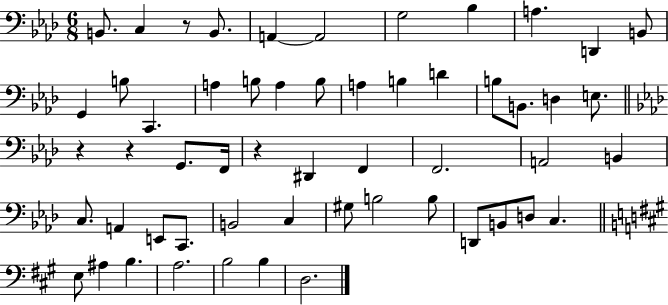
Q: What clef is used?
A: bass